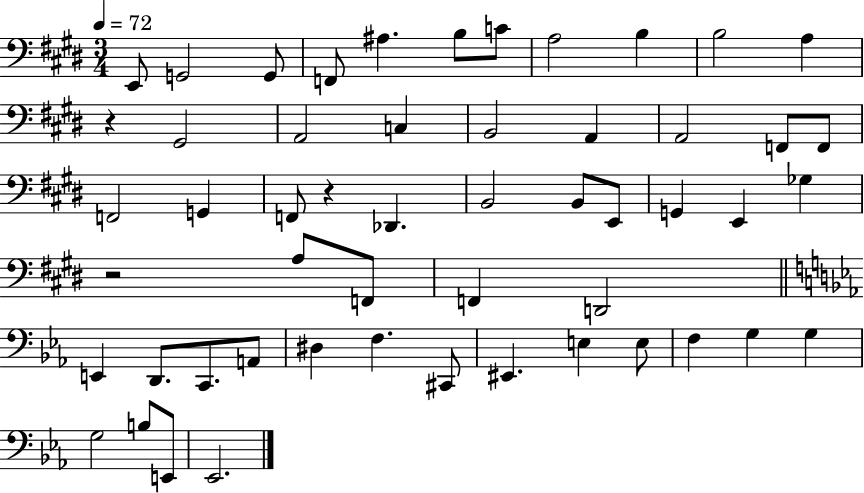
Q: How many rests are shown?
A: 3